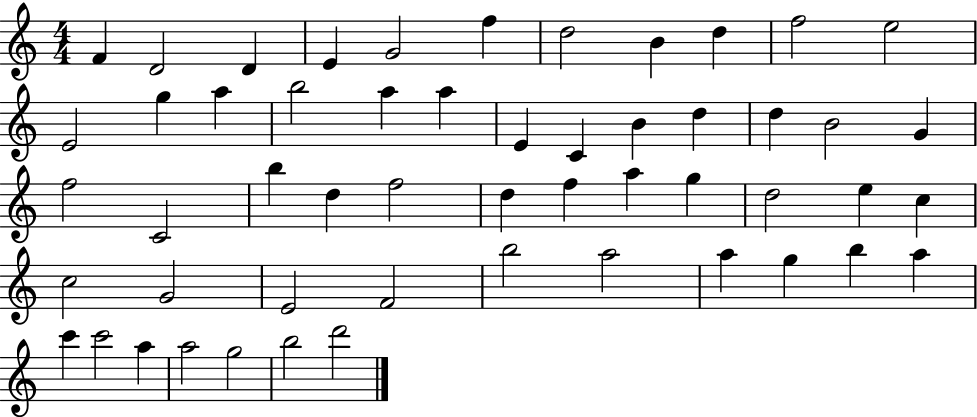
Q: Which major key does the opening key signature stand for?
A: C major